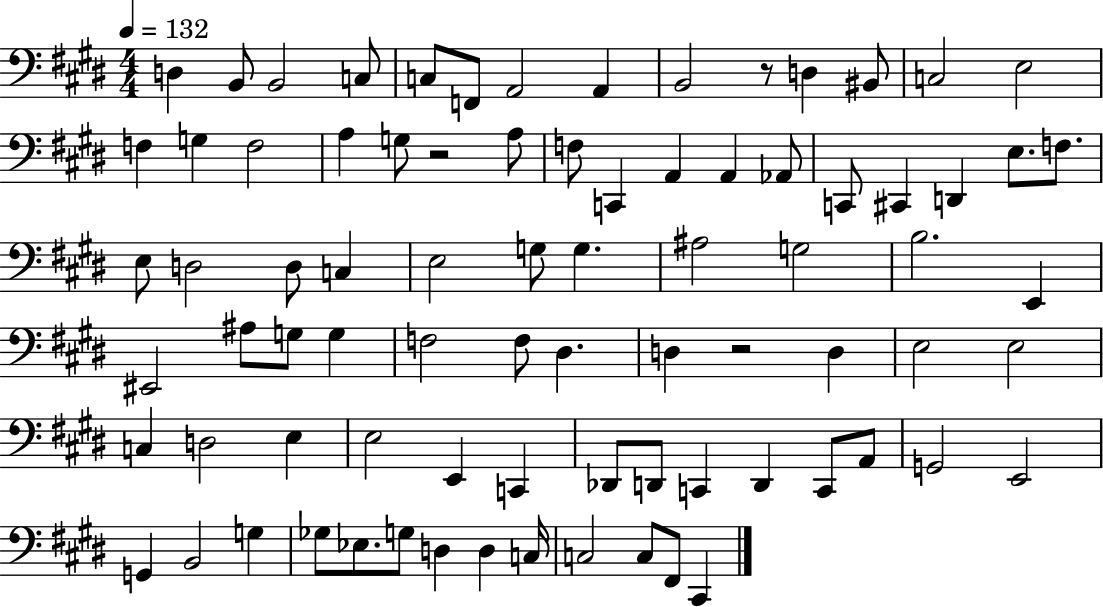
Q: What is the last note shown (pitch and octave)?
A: C#2